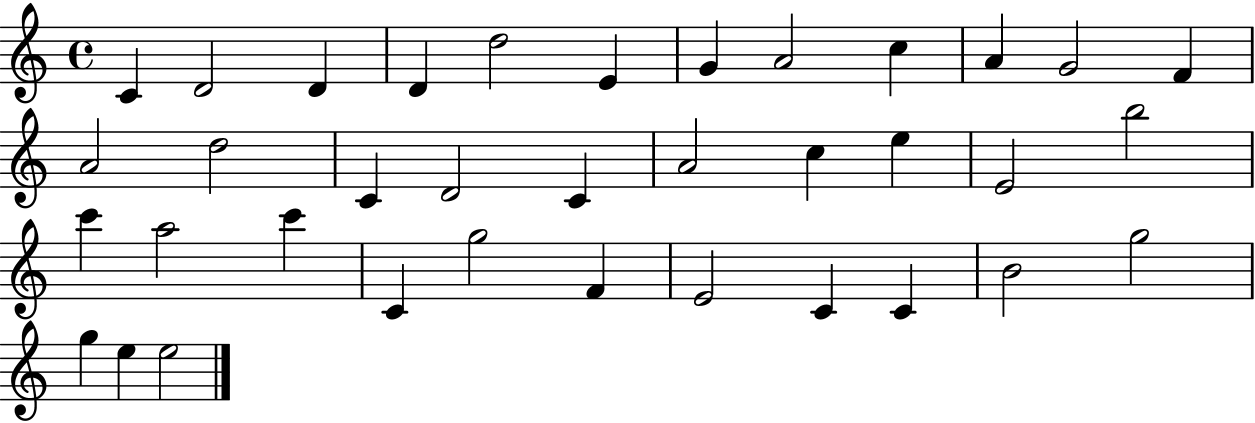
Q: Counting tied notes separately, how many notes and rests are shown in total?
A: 36